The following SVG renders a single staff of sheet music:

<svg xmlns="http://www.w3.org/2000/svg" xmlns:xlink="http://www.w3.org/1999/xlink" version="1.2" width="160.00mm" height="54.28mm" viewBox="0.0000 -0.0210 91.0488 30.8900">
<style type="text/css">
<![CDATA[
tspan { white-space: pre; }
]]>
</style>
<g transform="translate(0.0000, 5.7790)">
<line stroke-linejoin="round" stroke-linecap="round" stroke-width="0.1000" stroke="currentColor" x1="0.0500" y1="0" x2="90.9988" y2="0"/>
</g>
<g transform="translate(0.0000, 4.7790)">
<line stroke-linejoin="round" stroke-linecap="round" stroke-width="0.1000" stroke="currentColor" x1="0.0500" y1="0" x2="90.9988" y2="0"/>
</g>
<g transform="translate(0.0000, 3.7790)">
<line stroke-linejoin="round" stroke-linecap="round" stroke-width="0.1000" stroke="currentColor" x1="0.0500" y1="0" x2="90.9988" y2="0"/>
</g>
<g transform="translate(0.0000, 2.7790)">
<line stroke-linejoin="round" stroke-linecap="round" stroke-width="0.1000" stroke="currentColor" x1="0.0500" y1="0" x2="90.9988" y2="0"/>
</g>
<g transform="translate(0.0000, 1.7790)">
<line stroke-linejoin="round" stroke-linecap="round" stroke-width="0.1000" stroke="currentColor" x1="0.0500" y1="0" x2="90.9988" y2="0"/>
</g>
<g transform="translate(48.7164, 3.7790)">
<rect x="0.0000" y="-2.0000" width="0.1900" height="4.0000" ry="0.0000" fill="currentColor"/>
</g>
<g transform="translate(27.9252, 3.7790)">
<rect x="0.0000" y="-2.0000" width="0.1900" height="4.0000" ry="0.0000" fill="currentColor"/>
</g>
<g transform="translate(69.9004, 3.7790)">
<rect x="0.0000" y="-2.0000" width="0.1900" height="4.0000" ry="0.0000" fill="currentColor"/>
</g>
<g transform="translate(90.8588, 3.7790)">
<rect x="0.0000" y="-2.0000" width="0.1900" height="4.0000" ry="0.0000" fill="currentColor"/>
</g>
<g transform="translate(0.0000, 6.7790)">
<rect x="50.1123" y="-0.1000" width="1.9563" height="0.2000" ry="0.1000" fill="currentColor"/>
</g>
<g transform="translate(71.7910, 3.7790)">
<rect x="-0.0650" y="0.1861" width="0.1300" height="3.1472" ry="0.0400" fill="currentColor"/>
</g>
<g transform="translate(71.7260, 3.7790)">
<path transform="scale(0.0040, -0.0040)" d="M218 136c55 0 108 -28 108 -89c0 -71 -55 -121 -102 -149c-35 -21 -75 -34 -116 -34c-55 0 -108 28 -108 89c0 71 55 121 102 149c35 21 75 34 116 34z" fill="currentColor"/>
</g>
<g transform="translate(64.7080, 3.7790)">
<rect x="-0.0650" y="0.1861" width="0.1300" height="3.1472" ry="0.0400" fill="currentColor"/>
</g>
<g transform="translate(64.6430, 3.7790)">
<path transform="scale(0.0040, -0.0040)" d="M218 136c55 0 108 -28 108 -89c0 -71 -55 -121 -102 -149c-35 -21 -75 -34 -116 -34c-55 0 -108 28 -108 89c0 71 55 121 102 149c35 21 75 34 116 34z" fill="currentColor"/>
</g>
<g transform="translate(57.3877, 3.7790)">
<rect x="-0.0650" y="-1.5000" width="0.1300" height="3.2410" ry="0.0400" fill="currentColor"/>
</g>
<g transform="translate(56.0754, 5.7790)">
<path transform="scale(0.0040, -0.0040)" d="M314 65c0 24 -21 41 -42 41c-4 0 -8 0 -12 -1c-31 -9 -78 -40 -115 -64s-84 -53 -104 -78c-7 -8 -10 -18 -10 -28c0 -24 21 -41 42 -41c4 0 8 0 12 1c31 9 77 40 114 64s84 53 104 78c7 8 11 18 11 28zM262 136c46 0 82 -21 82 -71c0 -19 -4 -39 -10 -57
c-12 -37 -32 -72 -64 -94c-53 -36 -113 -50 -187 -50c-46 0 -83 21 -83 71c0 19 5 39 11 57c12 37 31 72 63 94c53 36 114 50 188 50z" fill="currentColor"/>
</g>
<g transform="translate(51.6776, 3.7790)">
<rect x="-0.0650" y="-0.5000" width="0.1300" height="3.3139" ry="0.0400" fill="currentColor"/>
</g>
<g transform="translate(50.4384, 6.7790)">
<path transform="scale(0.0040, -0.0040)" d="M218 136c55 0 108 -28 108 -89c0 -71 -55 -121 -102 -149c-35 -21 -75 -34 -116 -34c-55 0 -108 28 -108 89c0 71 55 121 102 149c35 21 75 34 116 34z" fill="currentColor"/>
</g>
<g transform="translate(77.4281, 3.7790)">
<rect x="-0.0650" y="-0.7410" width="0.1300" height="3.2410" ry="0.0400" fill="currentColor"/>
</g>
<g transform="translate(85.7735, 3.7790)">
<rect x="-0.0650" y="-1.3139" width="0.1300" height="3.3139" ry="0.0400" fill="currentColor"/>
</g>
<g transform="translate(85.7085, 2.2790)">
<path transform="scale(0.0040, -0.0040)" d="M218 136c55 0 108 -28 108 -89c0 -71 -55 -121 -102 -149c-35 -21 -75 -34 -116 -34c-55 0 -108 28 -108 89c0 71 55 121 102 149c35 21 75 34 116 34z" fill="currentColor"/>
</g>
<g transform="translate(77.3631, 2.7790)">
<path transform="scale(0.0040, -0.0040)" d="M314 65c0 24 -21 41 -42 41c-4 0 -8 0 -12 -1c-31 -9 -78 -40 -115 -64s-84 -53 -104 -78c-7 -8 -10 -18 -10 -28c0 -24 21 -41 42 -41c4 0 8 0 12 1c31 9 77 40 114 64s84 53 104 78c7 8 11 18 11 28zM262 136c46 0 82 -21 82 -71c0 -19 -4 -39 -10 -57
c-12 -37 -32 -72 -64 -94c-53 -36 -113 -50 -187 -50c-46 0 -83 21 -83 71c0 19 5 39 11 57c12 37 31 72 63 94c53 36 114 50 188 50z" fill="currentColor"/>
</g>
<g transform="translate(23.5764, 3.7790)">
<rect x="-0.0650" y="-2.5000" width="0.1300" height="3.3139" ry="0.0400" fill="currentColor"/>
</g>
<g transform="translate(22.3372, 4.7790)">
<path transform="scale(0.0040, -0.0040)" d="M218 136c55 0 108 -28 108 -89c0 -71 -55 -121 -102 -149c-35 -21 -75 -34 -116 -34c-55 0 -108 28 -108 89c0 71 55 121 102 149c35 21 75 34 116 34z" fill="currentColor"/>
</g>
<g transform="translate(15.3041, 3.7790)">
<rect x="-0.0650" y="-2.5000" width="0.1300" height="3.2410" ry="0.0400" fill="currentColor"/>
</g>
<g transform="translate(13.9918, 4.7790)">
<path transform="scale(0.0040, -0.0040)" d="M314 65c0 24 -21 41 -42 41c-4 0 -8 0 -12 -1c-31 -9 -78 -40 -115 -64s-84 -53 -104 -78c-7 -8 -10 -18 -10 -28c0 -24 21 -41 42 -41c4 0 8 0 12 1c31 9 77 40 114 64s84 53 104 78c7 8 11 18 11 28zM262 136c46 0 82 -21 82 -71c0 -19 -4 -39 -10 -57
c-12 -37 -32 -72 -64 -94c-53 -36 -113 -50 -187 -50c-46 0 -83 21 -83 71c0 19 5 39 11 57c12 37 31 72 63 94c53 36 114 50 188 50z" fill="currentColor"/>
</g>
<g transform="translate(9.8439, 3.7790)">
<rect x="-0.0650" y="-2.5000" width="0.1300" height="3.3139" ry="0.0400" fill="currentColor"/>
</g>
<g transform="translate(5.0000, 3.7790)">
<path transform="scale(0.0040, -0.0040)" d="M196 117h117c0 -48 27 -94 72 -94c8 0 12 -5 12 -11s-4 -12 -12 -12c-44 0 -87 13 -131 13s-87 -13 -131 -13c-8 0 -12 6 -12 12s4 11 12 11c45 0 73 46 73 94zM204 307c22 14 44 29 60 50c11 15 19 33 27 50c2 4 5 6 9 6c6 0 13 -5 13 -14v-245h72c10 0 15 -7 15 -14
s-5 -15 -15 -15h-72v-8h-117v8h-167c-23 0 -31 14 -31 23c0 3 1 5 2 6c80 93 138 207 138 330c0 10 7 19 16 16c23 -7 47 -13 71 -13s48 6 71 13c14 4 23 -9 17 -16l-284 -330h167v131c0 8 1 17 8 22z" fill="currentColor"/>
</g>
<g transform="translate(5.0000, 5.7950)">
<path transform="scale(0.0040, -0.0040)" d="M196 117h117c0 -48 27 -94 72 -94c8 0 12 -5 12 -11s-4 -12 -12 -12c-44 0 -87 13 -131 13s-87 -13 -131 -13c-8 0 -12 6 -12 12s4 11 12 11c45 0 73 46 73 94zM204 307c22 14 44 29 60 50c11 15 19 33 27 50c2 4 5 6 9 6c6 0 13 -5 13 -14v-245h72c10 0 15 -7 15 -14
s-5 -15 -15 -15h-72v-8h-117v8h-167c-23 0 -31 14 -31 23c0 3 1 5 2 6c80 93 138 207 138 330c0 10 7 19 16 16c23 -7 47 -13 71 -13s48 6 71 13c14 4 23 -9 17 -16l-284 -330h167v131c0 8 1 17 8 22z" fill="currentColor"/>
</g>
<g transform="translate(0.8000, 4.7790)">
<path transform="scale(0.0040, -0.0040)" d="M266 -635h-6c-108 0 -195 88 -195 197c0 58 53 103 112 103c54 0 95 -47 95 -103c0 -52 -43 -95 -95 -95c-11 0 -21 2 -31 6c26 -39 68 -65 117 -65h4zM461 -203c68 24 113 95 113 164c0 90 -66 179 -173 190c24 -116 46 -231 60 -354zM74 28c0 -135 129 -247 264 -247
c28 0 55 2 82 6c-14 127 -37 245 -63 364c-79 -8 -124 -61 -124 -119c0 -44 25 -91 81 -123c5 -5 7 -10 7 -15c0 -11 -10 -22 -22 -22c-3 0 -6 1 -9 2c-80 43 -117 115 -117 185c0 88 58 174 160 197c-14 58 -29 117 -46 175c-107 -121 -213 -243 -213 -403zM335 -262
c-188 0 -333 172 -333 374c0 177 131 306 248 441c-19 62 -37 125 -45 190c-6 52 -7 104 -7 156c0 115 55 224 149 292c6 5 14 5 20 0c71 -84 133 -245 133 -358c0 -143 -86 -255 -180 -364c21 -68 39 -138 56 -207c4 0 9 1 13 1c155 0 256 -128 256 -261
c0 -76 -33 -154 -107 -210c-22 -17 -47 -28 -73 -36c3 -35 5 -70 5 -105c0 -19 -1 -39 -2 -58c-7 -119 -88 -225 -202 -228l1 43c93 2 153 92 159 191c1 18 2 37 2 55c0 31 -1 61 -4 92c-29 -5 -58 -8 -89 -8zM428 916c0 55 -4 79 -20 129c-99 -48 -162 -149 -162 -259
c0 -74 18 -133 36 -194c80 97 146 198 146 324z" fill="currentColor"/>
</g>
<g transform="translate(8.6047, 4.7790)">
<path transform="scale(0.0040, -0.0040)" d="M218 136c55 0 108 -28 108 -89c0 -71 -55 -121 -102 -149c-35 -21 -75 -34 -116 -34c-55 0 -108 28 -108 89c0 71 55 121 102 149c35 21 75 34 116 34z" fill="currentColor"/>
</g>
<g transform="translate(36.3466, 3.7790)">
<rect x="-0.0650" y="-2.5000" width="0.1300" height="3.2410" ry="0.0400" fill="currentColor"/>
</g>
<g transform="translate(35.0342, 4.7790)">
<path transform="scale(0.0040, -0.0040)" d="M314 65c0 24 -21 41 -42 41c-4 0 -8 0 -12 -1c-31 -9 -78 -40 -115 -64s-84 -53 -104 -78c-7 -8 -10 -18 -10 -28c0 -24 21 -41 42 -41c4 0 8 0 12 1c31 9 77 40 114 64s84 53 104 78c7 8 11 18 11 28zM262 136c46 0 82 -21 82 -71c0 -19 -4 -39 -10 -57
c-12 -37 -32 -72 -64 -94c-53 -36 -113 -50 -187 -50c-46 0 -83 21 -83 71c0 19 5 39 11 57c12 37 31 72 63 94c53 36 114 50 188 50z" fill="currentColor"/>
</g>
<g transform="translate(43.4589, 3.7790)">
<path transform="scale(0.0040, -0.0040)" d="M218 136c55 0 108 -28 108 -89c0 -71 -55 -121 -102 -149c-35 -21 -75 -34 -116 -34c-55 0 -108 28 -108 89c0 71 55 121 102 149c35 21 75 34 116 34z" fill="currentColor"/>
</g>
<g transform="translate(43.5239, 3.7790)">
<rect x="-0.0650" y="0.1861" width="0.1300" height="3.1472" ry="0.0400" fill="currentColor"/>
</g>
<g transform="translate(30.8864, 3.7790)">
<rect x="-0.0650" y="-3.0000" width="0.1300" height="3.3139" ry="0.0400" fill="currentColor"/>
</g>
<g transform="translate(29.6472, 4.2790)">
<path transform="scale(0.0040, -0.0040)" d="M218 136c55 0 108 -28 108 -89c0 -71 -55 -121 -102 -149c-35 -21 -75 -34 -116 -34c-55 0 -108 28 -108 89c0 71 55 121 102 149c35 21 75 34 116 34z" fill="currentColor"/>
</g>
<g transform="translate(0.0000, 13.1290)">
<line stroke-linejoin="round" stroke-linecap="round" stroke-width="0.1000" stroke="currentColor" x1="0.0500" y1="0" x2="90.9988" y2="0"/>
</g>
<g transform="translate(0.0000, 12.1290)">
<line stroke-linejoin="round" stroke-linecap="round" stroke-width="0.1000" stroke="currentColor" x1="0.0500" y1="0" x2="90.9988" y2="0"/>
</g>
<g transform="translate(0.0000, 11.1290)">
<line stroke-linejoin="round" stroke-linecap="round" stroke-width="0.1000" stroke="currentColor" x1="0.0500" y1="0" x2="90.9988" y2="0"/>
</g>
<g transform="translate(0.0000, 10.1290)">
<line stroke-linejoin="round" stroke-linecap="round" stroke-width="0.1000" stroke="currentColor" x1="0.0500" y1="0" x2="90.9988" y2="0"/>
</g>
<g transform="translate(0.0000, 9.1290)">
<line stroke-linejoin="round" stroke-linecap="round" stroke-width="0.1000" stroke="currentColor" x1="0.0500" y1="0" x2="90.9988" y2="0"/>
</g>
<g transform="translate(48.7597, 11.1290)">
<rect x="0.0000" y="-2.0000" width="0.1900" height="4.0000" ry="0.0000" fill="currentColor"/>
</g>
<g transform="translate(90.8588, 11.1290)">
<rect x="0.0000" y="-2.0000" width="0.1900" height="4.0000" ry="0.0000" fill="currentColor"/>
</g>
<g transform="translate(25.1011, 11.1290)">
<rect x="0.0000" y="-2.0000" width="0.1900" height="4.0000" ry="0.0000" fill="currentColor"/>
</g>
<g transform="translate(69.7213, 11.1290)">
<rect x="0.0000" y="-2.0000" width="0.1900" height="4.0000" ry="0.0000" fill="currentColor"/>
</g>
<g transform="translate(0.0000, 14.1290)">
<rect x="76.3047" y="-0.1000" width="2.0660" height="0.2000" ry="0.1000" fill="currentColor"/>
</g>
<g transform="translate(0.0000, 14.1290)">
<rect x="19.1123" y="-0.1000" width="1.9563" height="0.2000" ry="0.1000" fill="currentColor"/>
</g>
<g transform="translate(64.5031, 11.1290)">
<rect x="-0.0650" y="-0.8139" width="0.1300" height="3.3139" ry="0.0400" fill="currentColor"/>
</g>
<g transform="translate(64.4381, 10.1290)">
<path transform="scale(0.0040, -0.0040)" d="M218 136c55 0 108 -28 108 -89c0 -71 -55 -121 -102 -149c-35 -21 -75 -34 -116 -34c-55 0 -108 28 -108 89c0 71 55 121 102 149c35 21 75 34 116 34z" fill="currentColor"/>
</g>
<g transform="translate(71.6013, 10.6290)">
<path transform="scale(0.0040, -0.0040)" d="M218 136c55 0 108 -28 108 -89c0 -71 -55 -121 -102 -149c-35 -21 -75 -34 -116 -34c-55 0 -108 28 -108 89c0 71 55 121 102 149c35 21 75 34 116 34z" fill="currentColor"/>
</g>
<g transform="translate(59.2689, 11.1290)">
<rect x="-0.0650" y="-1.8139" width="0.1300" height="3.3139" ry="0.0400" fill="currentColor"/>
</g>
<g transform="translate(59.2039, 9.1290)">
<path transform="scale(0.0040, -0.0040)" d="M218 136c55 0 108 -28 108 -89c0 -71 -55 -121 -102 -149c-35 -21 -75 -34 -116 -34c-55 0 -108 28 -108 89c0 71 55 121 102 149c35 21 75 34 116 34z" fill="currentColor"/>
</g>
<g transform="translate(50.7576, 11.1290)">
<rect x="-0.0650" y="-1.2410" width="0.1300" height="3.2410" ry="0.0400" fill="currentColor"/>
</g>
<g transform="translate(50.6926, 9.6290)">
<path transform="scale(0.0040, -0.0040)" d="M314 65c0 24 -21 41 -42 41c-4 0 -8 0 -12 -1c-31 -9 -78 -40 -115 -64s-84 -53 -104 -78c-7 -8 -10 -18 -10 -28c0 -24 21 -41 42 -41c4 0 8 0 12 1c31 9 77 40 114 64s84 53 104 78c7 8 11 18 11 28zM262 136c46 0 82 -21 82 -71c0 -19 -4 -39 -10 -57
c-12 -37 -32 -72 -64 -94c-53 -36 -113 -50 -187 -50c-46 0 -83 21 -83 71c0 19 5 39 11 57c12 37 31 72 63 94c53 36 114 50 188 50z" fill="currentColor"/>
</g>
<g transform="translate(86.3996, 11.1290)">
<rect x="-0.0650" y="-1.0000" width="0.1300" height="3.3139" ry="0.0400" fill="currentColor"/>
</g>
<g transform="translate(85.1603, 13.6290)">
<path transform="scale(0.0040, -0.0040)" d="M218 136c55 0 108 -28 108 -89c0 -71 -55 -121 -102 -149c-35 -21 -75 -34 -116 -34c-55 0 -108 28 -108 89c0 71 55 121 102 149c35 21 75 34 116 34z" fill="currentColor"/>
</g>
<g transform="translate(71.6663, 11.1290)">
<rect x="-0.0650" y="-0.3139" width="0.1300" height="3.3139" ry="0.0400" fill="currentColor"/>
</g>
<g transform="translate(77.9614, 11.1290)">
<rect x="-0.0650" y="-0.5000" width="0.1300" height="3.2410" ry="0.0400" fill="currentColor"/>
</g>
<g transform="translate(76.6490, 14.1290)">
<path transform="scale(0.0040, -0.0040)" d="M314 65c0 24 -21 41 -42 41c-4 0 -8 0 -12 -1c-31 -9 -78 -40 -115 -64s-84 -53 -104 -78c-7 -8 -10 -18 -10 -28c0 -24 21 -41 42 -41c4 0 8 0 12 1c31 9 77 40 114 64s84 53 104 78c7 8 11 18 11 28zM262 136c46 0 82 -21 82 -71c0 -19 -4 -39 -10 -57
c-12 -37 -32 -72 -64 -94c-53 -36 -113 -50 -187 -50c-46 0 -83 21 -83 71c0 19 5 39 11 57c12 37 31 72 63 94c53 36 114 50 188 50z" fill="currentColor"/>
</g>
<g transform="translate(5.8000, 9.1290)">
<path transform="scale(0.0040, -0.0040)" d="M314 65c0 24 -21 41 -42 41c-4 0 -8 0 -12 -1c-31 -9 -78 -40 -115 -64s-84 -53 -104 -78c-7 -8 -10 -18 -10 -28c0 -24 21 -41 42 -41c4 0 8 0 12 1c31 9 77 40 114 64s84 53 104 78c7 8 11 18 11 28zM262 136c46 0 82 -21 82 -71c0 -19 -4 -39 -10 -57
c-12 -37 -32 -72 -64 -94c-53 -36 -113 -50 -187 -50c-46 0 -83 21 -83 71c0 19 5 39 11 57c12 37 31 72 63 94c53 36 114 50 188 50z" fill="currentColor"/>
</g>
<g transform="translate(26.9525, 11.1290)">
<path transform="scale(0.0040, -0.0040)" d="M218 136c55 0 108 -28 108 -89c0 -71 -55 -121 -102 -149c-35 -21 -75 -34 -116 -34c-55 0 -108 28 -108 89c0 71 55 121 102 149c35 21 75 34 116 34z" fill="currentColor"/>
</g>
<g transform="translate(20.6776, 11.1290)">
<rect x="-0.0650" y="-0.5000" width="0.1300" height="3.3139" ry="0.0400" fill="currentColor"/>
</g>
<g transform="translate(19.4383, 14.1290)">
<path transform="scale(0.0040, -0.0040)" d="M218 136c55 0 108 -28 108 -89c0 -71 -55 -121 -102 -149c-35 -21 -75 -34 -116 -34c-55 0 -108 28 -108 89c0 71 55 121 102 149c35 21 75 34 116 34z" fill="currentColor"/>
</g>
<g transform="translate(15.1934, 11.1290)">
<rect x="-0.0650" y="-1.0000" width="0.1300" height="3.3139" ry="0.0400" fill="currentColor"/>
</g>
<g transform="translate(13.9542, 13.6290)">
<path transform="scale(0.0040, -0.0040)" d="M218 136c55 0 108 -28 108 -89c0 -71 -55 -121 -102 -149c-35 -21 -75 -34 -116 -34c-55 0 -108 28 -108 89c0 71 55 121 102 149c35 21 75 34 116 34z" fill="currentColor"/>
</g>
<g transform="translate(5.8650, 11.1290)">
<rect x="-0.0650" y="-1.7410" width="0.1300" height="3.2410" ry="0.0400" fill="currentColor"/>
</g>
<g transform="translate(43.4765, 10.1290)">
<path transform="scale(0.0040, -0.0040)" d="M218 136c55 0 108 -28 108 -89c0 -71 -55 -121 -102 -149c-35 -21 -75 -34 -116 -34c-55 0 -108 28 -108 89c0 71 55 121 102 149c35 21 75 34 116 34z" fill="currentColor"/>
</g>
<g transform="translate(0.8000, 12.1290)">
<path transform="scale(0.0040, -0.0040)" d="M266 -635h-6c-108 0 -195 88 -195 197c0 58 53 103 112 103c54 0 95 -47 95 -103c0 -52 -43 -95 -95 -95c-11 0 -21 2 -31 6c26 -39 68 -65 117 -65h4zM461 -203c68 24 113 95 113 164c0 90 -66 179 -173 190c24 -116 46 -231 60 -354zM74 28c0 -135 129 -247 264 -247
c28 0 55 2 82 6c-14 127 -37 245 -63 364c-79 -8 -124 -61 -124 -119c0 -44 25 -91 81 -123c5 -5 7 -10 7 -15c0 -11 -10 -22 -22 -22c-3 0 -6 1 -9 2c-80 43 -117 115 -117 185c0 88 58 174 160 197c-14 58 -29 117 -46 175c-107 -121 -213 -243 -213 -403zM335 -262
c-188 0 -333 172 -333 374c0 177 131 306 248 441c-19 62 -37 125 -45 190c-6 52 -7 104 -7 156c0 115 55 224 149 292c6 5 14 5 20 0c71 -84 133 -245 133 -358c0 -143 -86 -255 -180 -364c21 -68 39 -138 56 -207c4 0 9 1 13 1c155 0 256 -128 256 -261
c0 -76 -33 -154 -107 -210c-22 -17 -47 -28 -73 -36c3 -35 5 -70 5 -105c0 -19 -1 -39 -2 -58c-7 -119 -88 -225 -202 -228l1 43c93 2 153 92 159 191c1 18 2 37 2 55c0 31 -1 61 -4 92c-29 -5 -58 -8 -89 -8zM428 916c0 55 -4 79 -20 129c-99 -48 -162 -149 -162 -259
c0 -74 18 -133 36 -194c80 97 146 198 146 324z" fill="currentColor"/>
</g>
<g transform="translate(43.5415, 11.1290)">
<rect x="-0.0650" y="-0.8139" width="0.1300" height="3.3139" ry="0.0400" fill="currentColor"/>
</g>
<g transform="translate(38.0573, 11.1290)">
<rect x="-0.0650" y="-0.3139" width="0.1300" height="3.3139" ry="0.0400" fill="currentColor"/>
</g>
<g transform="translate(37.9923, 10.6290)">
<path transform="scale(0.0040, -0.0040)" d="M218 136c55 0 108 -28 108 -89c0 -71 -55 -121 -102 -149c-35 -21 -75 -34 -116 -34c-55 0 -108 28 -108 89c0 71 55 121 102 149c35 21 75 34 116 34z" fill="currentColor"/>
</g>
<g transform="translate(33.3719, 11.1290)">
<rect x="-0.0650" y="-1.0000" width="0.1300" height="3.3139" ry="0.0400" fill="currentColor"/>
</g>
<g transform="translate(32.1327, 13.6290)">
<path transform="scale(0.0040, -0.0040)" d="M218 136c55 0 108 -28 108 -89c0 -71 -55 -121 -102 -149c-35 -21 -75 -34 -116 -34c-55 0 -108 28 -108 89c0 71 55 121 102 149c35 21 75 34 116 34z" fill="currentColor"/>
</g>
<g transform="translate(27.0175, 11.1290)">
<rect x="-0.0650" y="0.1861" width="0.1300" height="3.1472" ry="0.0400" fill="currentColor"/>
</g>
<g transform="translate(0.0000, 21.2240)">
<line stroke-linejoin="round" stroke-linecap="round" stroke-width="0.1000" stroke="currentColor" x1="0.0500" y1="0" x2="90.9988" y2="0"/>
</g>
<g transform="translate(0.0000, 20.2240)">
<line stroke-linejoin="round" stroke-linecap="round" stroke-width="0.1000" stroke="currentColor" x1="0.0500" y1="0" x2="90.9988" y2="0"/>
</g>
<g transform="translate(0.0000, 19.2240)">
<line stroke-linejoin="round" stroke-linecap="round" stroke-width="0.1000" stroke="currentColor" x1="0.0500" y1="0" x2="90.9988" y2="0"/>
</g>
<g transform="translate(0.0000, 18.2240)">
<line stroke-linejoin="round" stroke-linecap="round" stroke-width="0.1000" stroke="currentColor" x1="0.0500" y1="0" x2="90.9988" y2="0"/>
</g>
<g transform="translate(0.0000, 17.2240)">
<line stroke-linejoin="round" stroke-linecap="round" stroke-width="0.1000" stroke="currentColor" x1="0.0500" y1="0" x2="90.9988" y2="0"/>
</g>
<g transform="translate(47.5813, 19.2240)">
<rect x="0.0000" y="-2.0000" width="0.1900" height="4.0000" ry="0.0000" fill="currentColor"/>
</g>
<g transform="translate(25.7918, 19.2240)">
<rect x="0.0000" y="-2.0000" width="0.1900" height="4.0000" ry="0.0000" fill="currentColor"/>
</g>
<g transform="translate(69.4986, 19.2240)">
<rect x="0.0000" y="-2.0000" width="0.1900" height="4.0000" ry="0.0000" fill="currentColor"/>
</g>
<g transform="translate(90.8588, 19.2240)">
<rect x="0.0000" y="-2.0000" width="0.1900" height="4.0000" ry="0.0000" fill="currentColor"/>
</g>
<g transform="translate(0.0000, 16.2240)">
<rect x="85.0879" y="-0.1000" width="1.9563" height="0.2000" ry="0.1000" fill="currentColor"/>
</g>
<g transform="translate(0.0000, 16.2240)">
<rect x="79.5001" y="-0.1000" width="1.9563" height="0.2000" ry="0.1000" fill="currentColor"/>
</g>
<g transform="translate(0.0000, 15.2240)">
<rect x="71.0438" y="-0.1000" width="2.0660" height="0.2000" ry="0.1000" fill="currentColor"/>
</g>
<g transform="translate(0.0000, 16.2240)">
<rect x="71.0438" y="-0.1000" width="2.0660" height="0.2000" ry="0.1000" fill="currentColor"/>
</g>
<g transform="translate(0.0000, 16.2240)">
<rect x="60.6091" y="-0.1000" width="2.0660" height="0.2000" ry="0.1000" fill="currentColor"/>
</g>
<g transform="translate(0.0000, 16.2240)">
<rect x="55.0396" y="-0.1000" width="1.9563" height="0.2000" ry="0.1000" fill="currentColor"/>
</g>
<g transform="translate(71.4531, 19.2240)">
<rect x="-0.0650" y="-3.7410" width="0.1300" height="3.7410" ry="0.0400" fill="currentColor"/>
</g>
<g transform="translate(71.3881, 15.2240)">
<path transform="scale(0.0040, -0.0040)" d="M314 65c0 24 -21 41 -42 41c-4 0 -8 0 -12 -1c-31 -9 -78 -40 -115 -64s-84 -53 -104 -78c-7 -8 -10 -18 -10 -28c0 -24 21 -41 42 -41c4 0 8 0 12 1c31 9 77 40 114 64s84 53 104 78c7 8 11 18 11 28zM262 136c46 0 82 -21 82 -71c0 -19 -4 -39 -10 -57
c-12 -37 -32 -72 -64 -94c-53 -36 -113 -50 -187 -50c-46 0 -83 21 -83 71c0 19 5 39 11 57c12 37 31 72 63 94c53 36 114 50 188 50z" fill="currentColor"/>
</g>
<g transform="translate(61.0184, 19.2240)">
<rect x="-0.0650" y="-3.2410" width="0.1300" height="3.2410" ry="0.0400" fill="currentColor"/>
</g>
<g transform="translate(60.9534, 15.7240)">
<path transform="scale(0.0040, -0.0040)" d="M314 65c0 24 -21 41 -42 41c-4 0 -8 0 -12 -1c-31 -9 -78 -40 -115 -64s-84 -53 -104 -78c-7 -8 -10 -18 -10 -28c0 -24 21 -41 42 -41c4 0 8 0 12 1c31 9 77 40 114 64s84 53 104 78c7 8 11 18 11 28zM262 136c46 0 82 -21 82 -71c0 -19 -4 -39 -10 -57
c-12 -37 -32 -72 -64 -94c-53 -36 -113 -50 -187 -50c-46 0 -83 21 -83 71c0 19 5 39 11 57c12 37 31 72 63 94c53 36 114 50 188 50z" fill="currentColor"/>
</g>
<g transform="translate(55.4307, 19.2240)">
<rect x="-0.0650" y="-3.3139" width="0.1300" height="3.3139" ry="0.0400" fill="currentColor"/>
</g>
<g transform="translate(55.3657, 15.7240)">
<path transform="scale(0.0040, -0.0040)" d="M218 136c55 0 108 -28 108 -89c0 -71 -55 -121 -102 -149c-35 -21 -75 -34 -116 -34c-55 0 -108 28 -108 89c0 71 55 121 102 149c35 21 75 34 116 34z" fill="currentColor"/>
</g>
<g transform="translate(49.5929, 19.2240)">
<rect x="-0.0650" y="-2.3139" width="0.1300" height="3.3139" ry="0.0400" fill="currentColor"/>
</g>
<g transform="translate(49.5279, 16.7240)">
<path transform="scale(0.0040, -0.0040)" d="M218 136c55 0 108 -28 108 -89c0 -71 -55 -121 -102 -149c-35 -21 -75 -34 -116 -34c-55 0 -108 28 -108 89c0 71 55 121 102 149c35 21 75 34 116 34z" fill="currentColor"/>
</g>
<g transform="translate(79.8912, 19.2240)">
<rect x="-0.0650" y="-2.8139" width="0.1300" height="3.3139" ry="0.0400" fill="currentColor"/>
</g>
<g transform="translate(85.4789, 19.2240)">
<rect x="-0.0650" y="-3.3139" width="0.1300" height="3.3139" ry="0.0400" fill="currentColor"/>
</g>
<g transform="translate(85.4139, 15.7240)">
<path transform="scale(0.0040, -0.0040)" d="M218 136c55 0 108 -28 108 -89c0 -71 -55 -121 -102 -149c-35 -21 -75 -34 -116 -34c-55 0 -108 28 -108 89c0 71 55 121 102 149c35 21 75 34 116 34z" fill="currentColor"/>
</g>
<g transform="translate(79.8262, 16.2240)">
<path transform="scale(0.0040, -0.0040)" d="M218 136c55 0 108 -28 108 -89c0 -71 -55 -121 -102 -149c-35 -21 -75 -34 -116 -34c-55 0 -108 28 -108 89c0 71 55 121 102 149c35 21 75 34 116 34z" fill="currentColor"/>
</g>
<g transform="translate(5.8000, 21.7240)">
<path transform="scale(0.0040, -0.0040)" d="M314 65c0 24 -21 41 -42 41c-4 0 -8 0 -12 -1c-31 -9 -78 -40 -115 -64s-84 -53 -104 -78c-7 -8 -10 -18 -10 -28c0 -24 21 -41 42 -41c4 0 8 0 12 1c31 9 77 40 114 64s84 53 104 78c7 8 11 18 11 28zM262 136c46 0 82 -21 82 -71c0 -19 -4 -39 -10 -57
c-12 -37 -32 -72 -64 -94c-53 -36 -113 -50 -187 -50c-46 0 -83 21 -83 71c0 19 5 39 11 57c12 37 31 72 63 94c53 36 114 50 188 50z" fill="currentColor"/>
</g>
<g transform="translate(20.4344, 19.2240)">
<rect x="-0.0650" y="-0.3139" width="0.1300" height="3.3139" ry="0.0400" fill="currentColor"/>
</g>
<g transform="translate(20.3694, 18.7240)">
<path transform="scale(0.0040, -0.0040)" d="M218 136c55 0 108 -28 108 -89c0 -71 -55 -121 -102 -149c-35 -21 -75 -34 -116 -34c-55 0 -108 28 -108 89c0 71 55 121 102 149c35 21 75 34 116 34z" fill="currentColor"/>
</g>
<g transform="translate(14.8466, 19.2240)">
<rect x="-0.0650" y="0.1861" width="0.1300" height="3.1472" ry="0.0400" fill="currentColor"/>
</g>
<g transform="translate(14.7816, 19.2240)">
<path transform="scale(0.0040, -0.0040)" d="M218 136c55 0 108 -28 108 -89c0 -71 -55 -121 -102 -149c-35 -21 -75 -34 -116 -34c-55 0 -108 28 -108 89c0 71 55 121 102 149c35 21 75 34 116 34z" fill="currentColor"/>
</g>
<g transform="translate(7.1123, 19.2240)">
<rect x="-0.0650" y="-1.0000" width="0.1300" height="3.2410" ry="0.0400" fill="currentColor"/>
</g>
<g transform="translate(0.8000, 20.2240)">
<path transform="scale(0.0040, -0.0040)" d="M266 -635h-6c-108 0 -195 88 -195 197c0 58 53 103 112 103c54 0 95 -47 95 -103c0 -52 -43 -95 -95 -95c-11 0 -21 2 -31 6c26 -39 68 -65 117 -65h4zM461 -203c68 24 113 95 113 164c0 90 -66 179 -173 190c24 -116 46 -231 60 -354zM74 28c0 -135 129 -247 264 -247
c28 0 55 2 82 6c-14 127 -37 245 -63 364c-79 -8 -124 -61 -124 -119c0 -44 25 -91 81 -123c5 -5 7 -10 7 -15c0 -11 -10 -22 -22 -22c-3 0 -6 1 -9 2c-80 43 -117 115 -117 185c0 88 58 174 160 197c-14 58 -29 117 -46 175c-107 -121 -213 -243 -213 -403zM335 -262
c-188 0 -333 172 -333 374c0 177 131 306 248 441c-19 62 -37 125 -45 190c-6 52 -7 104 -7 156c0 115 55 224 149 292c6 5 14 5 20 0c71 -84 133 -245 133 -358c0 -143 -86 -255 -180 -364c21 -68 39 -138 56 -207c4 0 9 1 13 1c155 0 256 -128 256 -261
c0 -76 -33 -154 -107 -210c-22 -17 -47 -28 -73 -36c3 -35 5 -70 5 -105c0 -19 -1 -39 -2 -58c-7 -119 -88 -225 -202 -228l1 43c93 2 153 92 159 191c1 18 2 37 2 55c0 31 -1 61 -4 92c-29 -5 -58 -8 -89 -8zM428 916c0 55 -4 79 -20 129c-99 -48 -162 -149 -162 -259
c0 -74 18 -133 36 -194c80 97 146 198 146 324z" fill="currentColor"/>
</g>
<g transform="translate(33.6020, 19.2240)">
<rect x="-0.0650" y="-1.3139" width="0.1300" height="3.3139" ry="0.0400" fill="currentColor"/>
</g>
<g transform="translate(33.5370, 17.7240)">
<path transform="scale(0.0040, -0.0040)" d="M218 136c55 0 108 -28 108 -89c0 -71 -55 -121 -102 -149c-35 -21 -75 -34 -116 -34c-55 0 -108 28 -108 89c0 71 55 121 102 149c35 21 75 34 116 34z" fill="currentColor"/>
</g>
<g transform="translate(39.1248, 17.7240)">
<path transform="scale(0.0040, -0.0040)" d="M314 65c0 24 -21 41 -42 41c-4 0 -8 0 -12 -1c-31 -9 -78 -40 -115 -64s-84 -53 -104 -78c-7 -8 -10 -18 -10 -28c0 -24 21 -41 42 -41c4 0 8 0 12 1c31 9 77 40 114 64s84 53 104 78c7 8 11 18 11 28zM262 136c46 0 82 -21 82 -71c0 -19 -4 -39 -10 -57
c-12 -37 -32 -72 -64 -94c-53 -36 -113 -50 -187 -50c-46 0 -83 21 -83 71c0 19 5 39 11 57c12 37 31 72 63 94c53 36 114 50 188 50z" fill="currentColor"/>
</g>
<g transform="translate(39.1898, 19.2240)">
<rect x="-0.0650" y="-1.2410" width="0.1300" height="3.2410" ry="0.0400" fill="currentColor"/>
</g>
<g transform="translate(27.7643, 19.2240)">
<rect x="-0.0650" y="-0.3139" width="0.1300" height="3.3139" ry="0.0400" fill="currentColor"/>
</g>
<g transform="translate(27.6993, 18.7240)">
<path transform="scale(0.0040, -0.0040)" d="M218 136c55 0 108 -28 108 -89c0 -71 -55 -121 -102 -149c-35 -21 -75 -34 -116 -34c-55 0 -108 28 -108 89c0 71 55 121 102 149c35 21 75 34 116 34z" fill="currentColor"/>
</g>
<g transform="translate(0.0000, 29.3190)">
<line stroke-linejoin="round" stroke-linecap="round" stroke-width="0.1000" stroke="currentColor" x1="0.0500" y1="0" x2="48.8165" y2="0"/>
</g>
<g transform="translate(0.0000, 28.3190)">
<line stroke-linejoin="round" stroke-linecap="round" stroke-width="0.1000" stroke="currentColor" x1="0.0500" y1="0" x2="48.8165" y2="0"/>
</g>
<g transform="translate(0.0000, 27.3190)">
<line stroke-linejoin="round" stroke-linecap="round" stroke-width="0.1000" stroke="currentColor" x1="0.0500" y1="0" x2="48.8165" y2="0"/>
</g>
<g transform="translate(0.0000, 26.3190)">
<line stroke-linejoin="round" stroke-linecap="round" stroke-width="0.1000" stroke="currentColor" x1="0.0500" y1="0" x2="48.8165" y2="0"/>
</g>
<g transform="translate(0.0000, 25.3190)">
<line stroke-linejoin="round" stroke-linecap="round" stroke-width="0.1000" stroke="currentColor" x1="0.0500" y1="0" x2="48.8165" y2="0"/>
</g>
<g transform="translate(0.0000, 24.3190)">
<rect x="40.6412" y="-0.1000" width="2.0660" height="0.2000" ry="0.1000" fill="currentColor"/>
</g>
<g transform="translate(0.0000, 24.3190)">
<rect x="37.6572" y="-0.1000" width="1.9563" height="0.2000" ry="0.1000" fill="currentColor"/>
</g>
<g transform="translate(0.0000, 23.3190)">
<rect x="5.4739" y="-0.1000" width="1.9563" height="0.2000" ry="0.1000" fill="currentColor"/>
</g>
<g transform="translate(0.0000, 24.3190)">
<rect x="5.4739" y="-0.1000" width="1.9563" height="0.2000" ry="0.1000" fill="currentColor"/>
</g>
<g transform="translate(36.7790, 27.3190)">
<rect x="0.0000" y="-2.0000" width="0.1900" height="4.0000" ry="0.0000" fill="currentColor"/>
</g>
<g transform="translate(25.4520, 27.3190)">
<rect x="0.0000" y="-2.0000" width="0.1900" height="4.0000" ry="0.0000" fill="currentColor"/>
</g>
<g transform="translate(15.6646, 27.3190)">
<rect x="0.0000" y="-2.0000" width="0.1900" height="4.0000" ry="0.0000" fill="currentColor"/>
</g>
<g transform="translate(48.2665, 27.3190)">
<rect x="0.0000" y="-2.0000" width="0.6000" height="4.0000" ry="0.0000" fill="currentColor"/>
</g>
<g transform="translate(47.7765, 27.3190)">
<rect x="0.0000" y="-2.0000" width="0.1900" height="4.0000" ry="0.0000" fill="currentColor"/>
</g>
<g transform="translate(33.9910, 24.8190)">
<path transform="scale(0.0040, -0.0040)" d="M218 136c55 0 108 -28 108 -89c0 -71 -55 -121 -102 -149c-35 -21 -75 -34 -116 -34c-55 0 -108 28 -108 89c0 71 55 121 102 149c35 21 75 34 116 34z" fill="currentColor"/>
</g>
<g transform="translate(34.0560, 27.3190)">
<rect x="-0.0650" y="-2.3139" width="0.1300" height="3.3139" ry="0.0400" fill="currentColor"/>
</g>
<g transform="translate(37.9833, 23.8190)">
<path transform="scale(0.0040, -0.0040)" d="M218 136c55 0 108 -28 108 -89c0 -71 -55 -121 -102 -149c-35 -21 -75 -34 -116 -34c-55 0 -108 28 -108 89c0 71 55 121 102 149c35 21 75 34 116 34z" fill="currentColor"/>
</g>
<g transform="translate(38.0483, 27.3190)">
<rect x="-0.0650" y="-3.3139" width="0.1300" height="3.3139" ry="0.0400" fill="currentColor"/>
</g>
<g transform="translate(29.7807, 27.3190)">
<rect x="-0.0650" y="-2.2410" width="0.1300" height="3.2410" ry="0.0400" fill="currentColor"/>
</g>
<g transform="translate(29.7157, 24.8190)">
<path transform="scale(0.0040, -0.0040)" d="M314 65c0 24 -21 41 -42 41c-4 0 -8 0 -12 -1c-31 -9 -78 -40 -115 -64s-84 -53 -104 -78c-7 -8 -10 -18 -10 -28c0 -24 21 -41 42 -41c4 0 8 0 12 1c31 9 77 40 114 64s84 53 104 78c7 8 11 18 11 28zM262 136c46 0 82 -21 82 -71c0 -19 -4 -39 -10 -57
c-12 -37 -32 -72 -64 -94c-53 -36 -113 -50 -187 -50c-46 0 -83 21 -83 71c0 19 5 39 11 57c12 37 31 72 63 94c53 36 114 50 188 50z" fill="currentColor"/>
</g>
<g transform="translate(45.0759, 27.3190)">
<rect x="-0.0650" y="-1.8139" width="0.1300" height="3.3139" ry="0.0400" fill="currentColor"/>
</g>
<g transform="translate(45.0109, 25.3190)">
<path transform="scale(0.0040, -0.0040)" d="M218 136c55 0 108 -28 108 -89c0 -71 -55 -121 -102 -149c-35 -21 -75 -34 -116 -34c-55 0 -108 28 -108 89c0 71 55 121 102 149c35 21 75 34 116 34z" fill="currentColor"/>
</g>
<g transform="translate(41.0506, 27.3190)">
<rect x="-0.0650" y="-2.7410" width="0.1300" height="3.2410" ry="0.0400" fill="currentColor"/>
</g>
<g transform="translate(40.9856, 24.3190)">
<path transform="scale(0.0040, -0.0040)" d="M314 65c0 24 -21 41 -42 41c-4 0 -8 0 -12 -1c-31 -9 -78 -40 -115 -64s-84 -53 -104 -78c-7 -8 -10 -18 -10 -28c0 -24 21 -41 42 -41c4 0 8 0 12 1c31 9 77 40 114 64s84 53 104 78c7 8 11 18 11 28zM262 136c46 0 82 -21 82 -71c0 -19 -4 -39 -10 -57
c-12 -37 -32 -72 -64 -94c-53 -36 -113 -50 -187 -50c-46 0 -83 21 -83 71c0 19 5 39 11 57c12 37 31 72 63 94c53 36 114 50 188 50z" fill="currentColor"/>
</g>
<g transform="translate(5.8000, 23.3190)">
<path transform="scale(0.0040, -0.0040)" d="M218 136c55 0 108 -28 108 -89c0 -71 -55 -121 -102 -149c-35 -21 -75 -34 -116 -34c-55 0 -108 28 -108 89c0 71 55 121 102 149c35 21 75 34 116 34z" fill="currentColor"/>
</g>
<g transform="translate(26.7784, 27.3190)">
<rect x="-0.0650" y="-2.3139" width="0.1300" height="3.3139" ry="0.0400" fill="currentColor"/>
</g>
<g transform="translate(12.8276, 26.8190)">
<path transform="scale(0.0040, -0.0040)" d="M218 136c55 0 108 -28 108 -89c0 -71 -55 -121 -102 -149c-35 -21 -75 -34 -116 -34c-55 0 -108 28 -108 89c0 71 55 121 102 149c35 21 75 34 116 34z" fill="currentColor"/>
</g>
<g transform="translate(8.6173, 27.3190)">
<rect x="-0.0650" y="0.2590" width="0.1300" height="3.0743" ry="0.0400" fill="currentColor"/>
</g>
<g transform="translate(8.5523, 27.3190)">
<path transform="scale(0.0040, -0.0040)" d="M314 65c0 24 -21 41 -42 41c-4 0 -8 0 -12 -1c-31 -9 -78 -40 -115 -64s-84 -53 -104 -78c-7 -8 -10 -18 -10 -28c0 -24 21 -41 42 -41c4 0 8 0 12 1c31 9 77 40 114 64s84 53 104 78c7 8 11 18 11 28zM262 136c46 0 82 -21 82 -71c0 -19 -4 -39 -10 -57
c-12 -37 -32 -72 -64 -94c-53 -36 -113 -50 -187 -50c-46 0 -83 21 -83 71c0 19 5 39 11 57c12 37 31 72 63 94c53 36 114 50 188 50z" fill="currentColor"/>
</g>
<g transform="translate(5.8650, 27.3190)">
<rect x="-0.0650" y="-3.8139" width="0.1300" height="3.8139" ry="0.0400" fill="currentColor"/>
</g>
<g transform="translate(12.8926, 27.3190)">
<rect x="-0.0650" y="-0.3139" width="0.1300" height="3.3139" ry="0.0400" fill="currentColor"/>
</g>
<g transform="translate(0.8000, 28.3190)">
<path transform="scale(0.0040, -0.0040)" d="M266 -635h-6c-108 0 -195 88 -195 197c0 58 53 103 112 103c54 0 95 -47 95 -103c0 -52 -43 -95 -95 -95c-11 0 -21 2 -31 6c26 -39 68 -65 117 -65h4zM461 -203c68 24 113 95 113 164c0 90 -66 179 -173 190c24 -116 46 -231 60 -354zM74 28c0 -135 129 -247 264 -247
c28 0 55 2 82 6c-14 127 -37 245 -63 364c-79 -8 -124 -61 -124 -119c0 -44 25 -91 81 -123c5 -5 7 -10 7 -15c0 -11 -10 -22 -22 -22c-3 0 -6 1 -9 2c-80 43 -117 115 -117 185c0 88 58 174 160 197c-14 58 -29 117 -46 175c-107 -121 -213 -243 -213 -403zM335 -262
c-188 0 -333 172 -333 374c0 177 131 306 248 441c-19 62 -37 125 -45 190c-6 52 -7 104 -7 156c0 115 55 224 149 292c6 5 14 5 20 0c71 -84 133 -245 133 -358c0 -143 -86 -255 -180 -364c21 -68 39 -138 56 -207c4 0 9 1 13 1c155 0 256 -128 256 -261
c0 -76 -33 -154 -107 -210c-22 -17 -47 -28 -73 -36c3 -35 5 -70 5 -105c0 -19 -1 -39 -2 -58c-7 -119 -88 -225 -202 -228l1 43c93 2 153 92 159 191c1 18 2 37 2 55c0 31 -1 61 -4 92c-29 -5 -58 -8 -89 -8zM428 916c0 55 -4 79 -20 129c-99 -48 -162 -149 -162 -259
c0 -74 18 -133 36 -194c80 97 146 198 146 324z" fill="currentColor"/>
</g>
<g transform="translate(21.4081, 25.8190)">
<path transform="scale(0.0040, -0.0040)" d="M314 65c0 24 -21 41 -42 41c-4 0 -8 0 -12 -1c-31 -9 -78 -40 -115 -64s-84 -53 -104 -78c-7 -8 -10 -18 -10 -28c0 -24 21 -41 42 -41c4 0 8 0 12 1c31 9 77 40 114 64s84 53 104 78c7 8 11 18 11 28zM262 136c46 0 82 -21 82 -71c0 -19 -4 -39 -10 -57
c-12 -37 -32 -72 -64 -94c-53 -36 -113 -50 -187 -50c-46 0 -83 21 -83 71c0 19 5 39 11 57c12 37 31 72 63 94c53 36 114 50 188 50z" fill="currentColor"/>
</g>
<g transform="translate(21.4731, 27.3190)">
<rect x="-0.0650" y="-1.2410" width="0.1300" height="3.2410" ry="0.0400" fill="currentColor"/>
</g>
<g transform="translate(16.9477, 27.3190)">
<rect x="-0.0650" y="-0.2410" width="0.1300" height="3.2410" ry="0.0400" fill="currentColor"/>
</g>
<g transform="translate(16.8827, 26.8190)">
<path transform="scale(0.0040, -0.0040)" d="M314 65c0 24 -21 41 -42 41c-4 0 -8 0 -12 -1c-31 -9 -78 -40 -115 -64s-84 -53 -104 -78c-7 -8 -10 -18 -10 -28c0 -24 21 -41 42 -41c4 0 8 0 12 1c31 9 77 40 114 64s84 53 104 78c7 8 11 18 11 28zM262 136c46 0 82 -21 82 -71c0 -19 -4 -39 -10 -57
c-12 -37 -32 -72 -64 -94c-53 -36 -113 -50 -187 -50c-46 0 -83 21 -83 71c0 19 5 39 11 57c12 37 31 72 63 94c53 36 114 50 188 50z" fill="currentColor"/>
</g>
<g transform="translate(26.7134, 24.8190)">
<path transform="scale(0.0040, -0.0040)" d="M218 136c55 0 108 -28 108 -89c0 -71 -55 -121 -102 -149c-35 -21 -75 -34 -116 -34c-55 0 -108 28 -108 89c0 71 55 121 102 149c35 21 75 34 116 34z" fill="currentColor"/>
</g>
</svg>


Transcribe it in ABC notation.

X:1
T:
M:4/4
L:1/8
K:C
G2 G4 G2 | A2 G4 B2 | C2 E4 B2 | B2 d4 e2 |
f4 D2 C2 | B2 D2 c2 d2 | e4 f2 d2 | c2 C4 D2 |
D4 B2 c2 | c2 e2 e4 | g2 b2 b4 | c'4 a2 b2 |
c'2 B4 c2 | c4 e4 | g2 g4 g2 | b2 a4 f2 |]